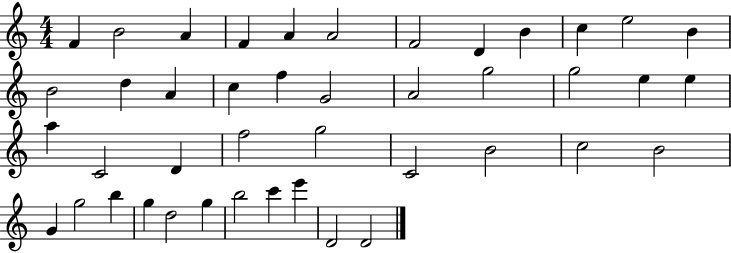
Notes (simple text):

F4/q B4/h A4/q F4/q A4/q A4/h F4/h D4/q B4/q C5/q E5/h B4/q B4/h D5/q A4/q C5/q F5/q G4/h A4/h G5/h G5/h E5/q E5/q A5/q C4/h D4/q F5/h G5/h C4/h B4/h C5/h B4/h G4/q G5/h B5/q G5/q D5/h G5/q B5/h C6/q E6/q D4/h D4/h